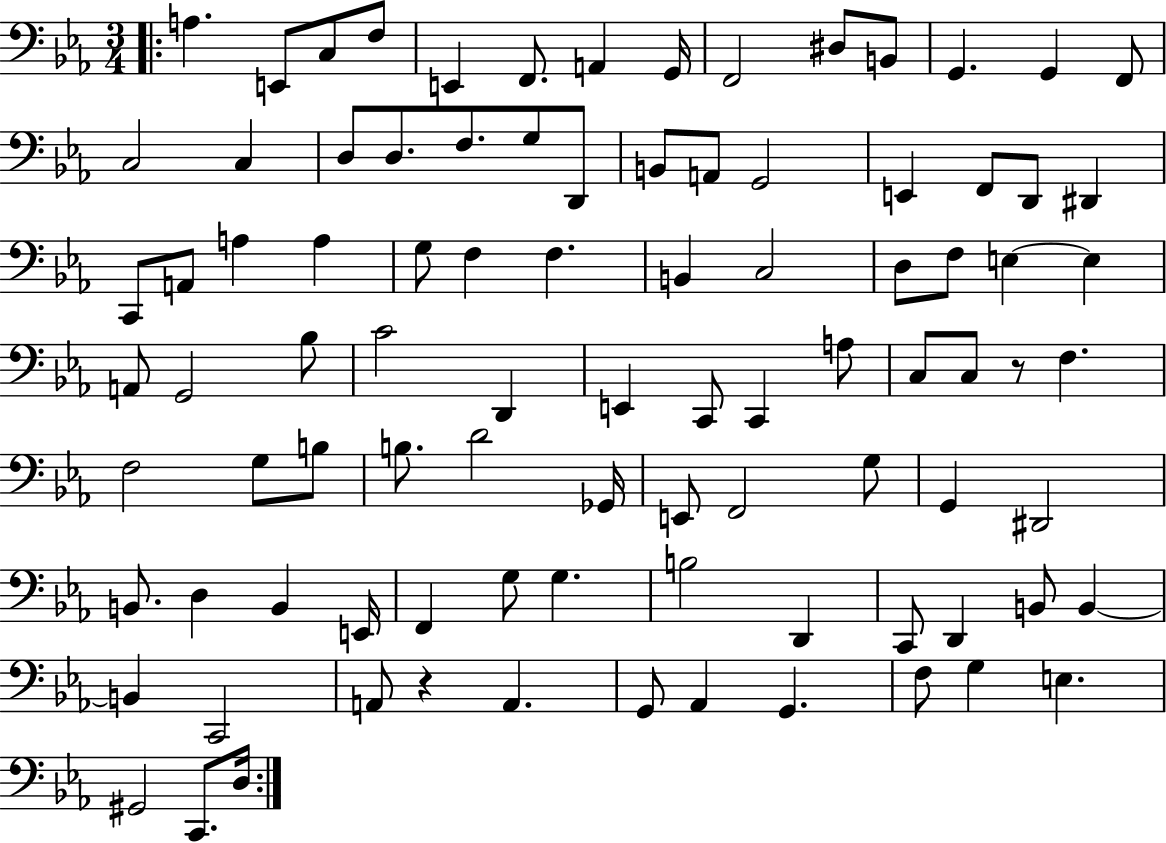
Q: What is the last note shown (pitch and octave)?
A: D3